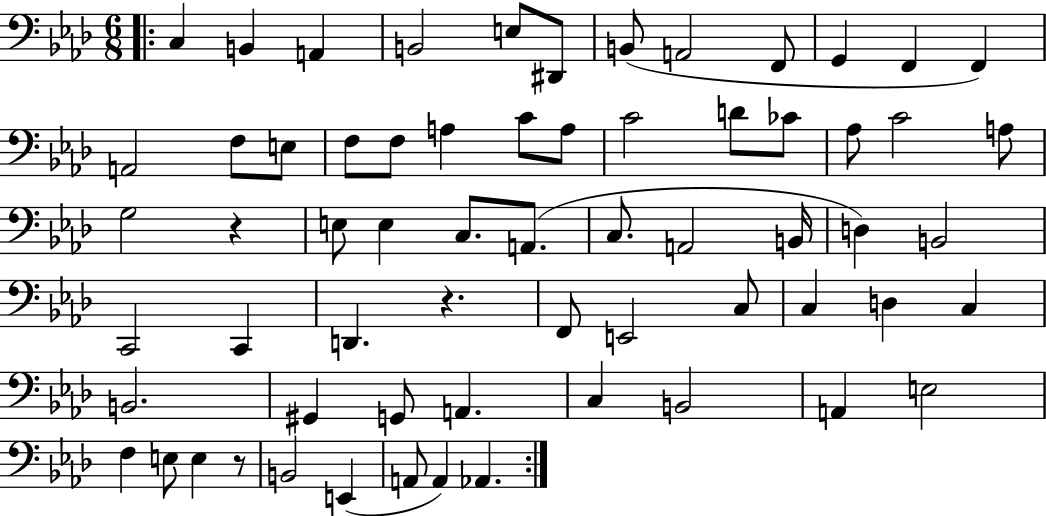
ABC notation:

X:1
T:
M:6/8
L:1/8
K:Ab clef=bass
|: C,2 =B,,2 =A,,2 | =B,,4 =E, ^D,, | (=B,, =A,,4 F,, | G,,2 F,,2 F,,2) |
=A,,4 F, =E, | F, F, =A,2 C =A, | C4 =D _C | A, C4 =A, |
G,4 z2 | =E, =E,2 C,3/2 (=A,,3/2 | C,3/2 =A,,4 =B,,/2 | =D,2) =B,,4 |
C,,4 C,,2 | =D,,3 z3 | F,, =E,,4 C, | C,2 =D,2 C,2 |
=B,,6 | ^G,,2 =G,, =A,,3 | C,2 =B,,4 | =A,,2 =E,4 |
F,2 =E, =E,2 z | =B,,4 (=E,,2 | =A,, =A,,2) _A,,3 :|